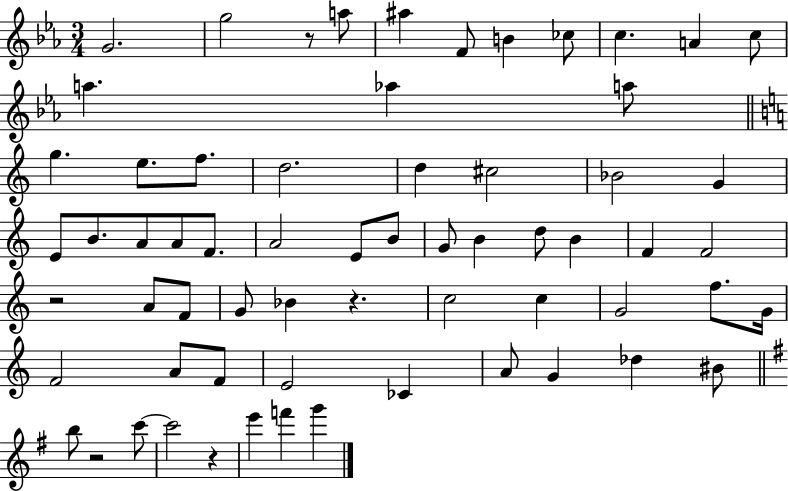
X:1
T:
M:3/4
L:1/8
K:Eb
G6 | g4 z =a | ^a2 F =B2 _c | c3 =A2 c |
=a3 _a2 =a ||
K:C
g3 e3/2 f3/2 | d6 | d2 ^c4 | _B4 G2 |
E B3/2 A A F3/2 | A4 E B | G B2 d B2 | F2 F4 |
z4 A F | G _B2 z3 | c4 c2 | G4 f3/2 G/2 |
F4 A F | E4 _C2 | A G2 _d2 ^B ||
K:G
b z4 c'- | c'4 z2 | e'2 =f'2 g'2 |]